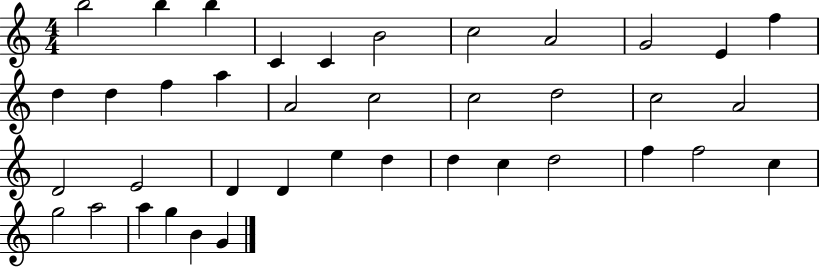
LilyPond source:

{
  \clef treble
  \numericTimeSignature
  \time 4/4
  \key c \major
  b''2 b''4 b''4 | c'4 c'4 b'2 | c''2 a'2 | g'2 e'4 f''4 | \break d''4 d''4 f''4 a''4 | a'2 c''2 | c''2 d''2 | c''2 a'2 | \break d'2 e'2 | d'4 d'4 e''4 d''4 | d''4 c''4 d''2 | f''4 f''2 c''4 | \break g''2 a''2 | a''4 g''4 b'4 g'4 | \bar "|."
}